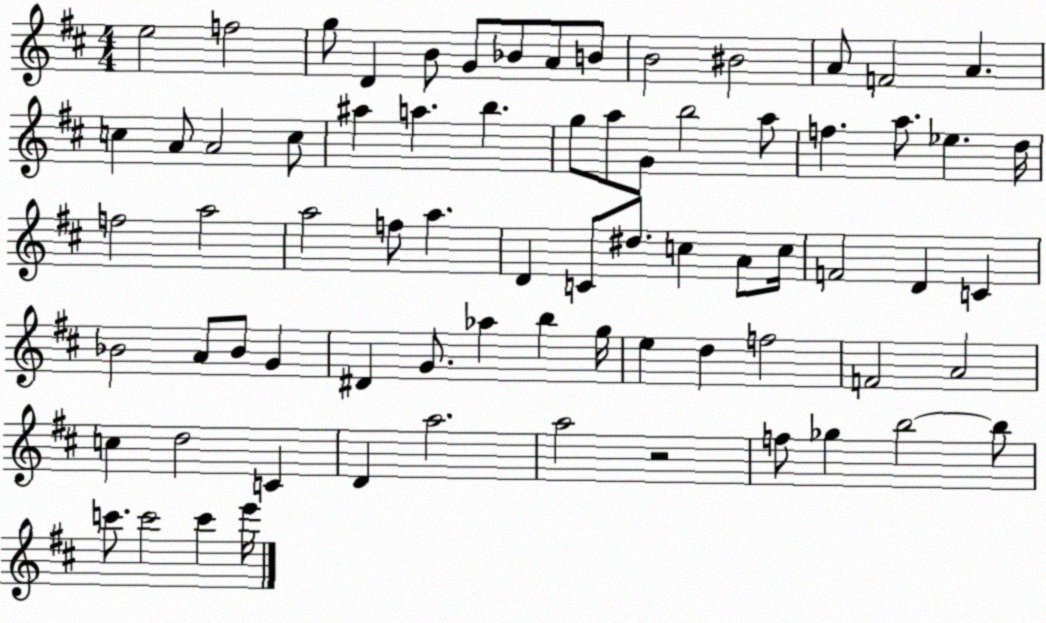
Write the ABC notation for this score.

X:1
T:
M:4/4
L:1/8
K:D
e4 =f4 | g D2 B G _B A =B | B4 ^B4 | A =F4 A3 |
=c2 A A4 =c | ^a2 =a3 b3 | g a G b4 a | =f3 a3/2 _e3 d/2 |
=f4 a4 | a4 =f a3 | D2 =C ^d3/2 =c2 A =c/2 | =F4 D2 =C2 |
_B4 A _B G2 | ^D2 G3/2 _a2 b2 g/2 | e2 d2 =f4 | =F4 A4 |
=c2 d4 =C2 | D2 a6 | a4 z4 | =f _g2 b4- b |
=c'3/2 =c'4 =c'2 e'/2 |]